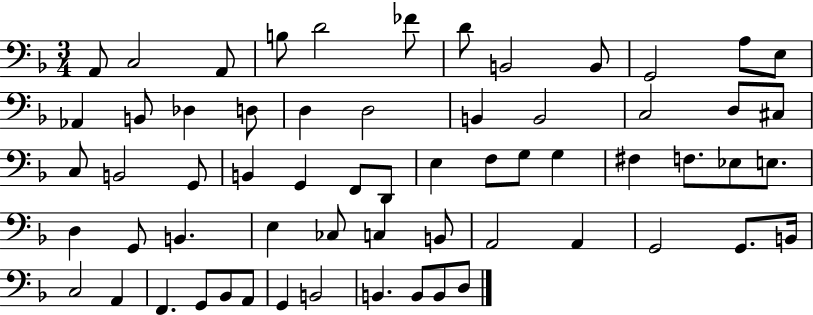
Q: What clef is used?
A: bass